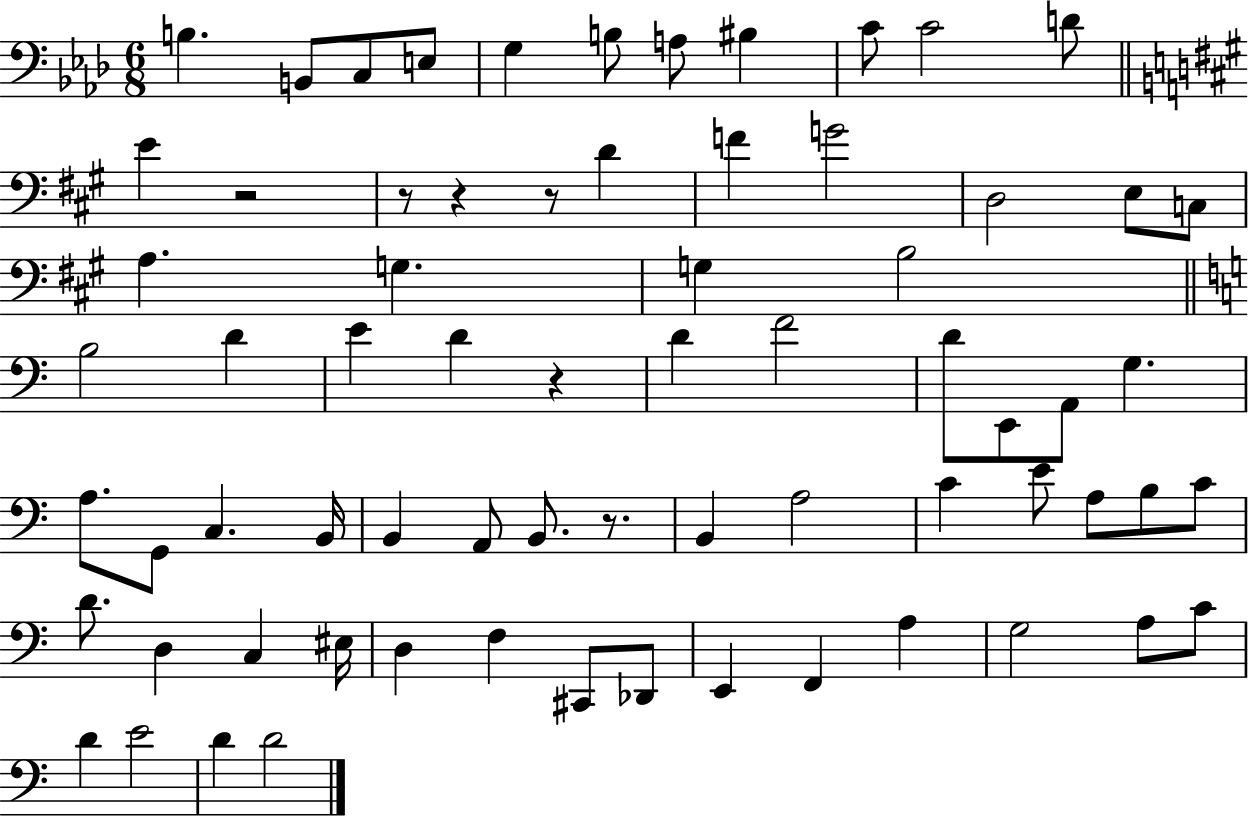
X:1
T:
M:6/8
L:1/8
K:Ab clef=bass
=B,3 =B,, C, =E, | G,2 =B, =A, ^B,2 | C C4 =D ||
K:A clef=bass
E2 z4 | z z2 z D2 | =F2 =G4 | D,4 E, =C, |
A,3 =G,3 | =G,2 B,4 ||
K:Am clef=bass
B,4 D2 | E2 D2 z2 | D2 F4 | D E,, A,, G,3 |
A,3/2 G,, C,3 B,,/2 | B,,2 A,, B,,3/2 z3/2 | B,,2 A,4 | C2 E A, B, C |
D3/2 D,2 C,2 ^E,/2 | D,2 F,2 ^C,, _D,, | E,,2 F,,2 A,2 | G,4 A, C |
D2 E4 | D2 D4 |]